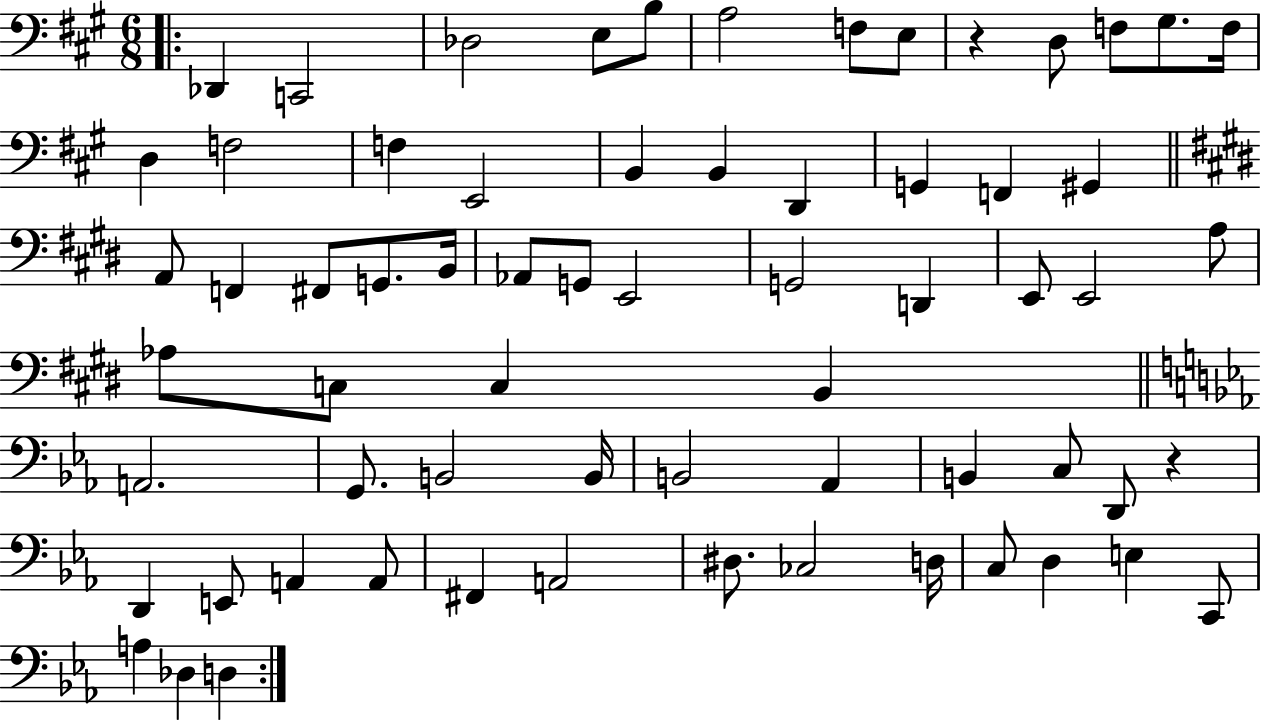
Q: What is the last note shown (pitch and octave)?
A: D3